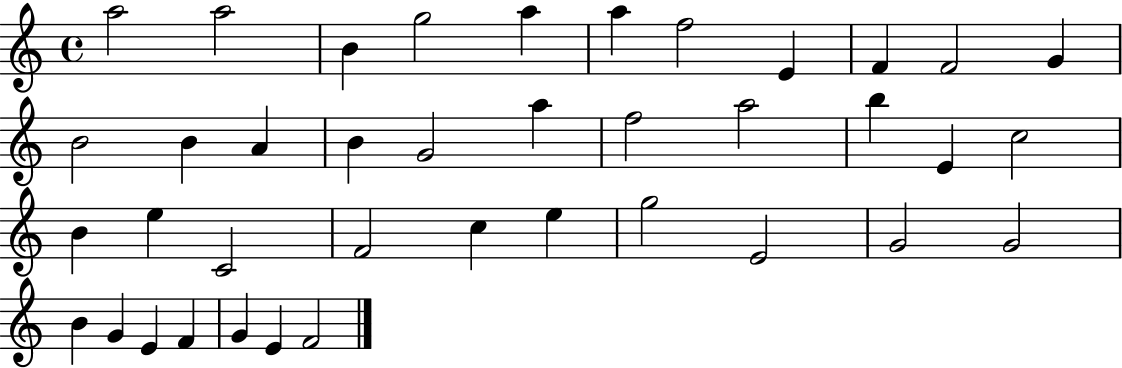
A5/h A5/h B4/q G5/h A5/q A5/q F5/h E4/q F4/q F4/h G4/q B4/h B4/q A4/q B4/q G4/h A5/q F5/h A5/h B5/q E4/q C5/h B4/q E5/q C4/h F4/h C5/q E5/q G5/h E4/h G4/h G4/h B4/q G4/q E4/q F4/q G4/q E4/q F4/h